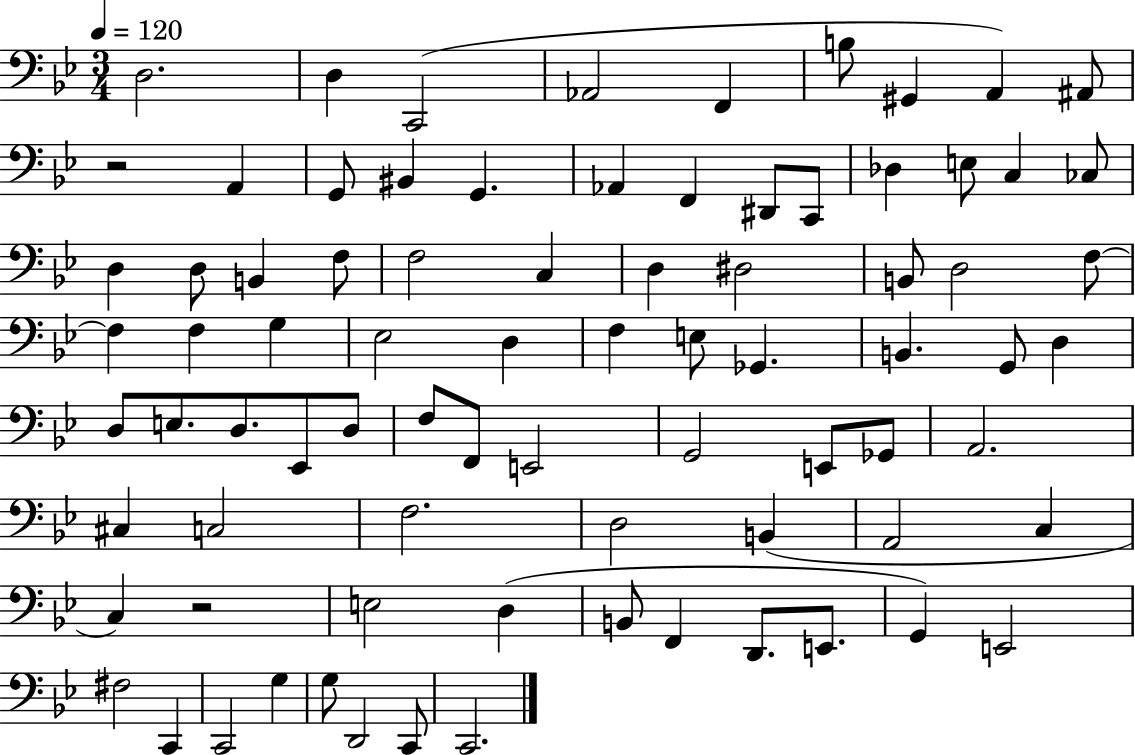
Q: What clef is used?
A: bass